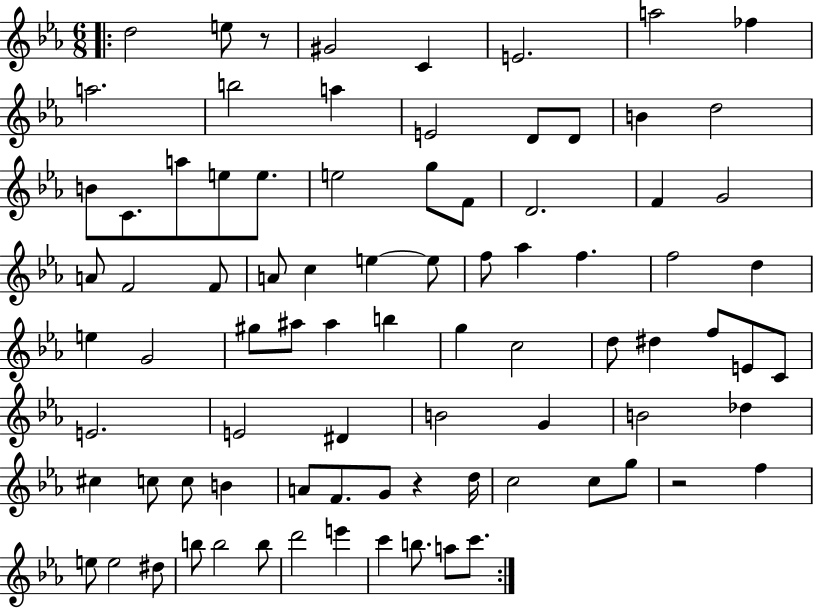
D5/h E5/e R/e G#4/h C4/q E4/h. A5/h Fb5/q A5/h. B5/h A5/q E4/h D4/e D4/e B4/q D5/h B4/e C4/e. A5/e E5/e E5/e. E5/h G5/e F4/e D4/h. F4/q G4/h A4/e F4/h F4/e A4/e C5/q E5/q E5/e F5/e Ab5/q F5/q. F5/h D5/q E5/q G4/h G#5/e A#5/e A#5/q B5/q G5/q C5/h D5/e D#5/q F5/e E4/e C4/e E4/h. E4/h D#4/q B4/h G4/q B4/h Db5/q C#5/q C5/e C5/e B4/q A4/e F4/e. G4/e R/q D5/s C5/h C5/e G5/e R/h F5/q E5/e E5/h D#5/e B5/e B5/h B5/e D6/h E6/q C6/q B5/e. A5/e C6/e.